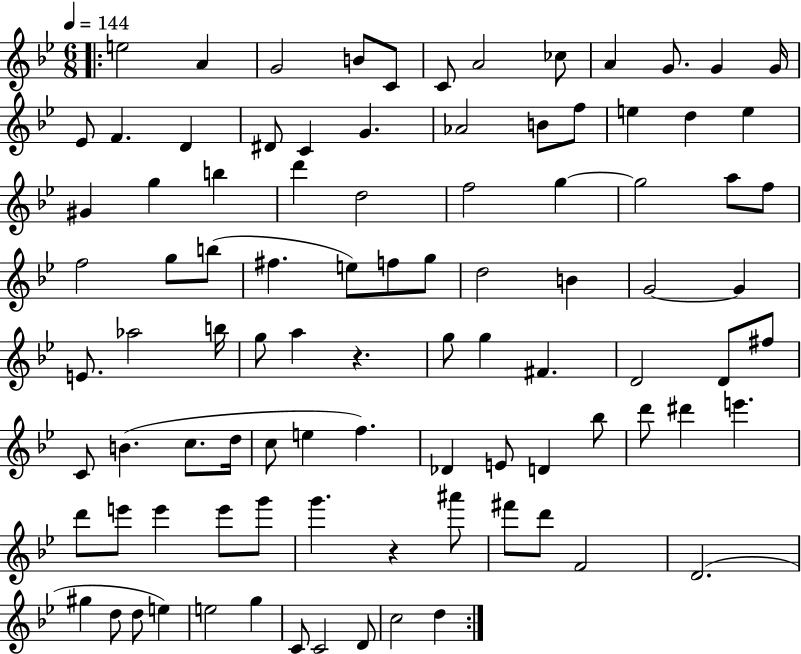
{
  \clef treble
  \numericTimeSignature
  \time 6/8
  \key bes \major
  \tempo 4 = 144
  \repeat volta 2 { \bar ".|:" e''2 a'4 | g'2 b'8 c'8 | c'8 a'2 ces''8 | a'4 g'8. g'4 g'16 | \break ees'8 f'4. d'4 | dis'8 c'4 g'4. | aes'2 b'8 f''8 | e''4 d''4 e''4 | \break gis'4 g''4 b''4 | d'''4 d''2 | f''2 g''4~ | g''2 a''8 f''8 | \break f''2 g''8 b''8( | fis''4. e''8) f''8 g''8 | d''2 b'4 | g'2~ g'4 | \break e'8. aes''2 b''16 | g''8 a''4 r4. | g''8 g''4 fis'4. | d'2 d'8 fis''8 | \break c'8 b'4.( c''8. d''16 | c''8 e''4 f''4.) | des'4 e'8 d'4 bes''8 | d'''8 dis'''4 e'''4. | \break d'''8 e'''8 e'''4 e'''8 g'''8 | g'''4. r4 ais'''8 | fis'''8 d'''8 f'2 | d'2.( | \break gis''4 d''8 d''8 e''4) | e''2 g''4 | c'8 c'2 d'8 | c''2 d''4 | \break }
}